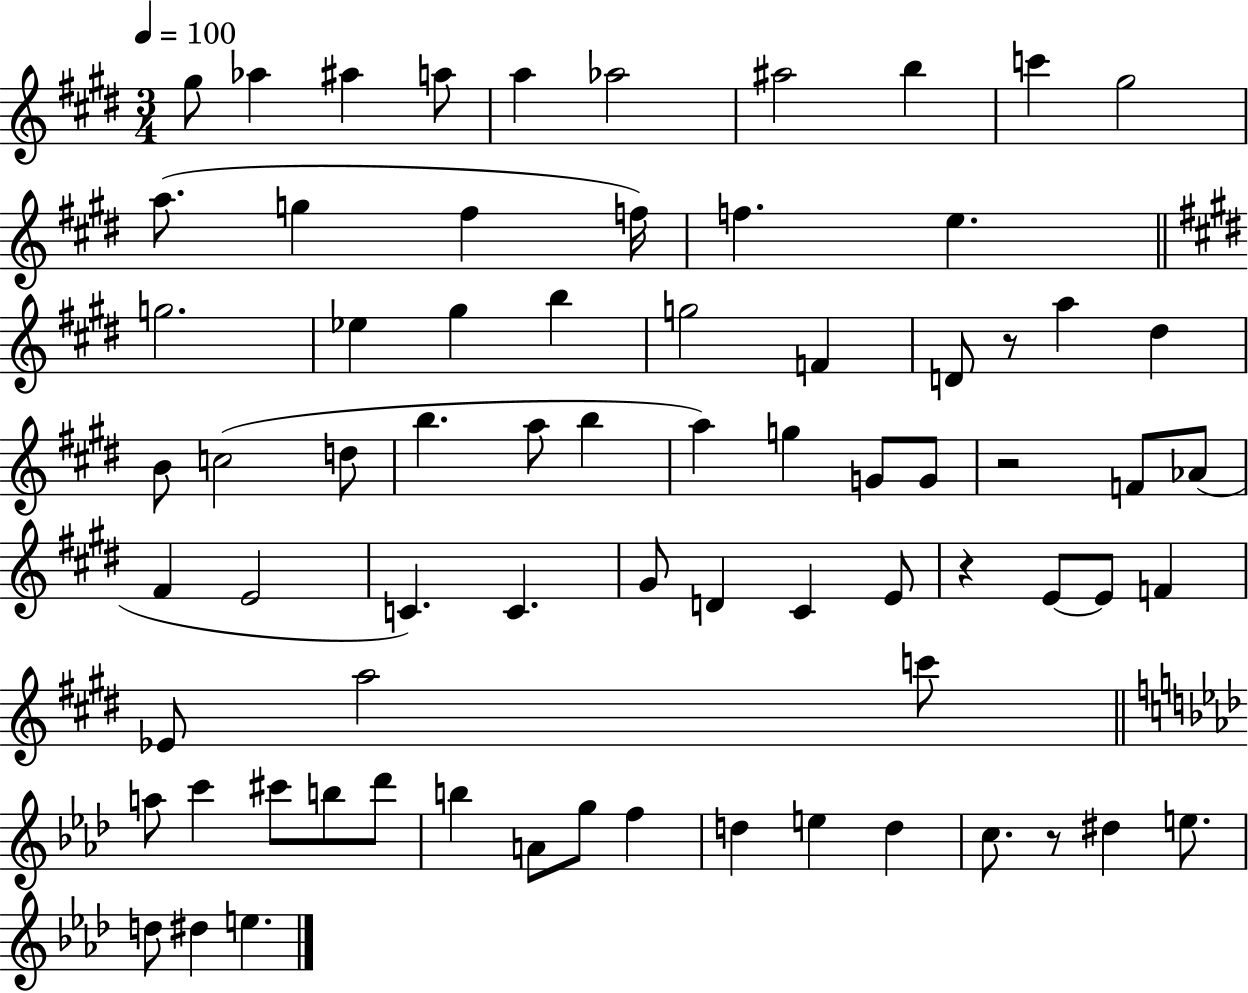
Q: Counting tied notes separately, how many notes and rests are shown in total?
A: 73